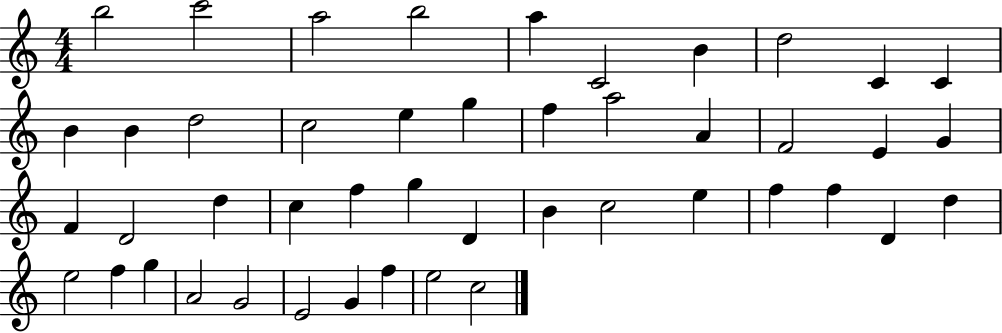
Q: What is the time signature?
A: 4/4